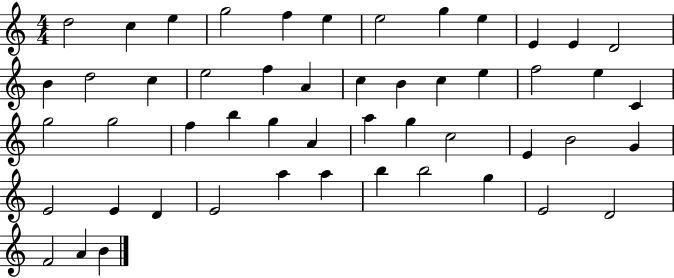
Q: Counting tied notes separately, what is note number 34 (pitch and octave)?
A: C5